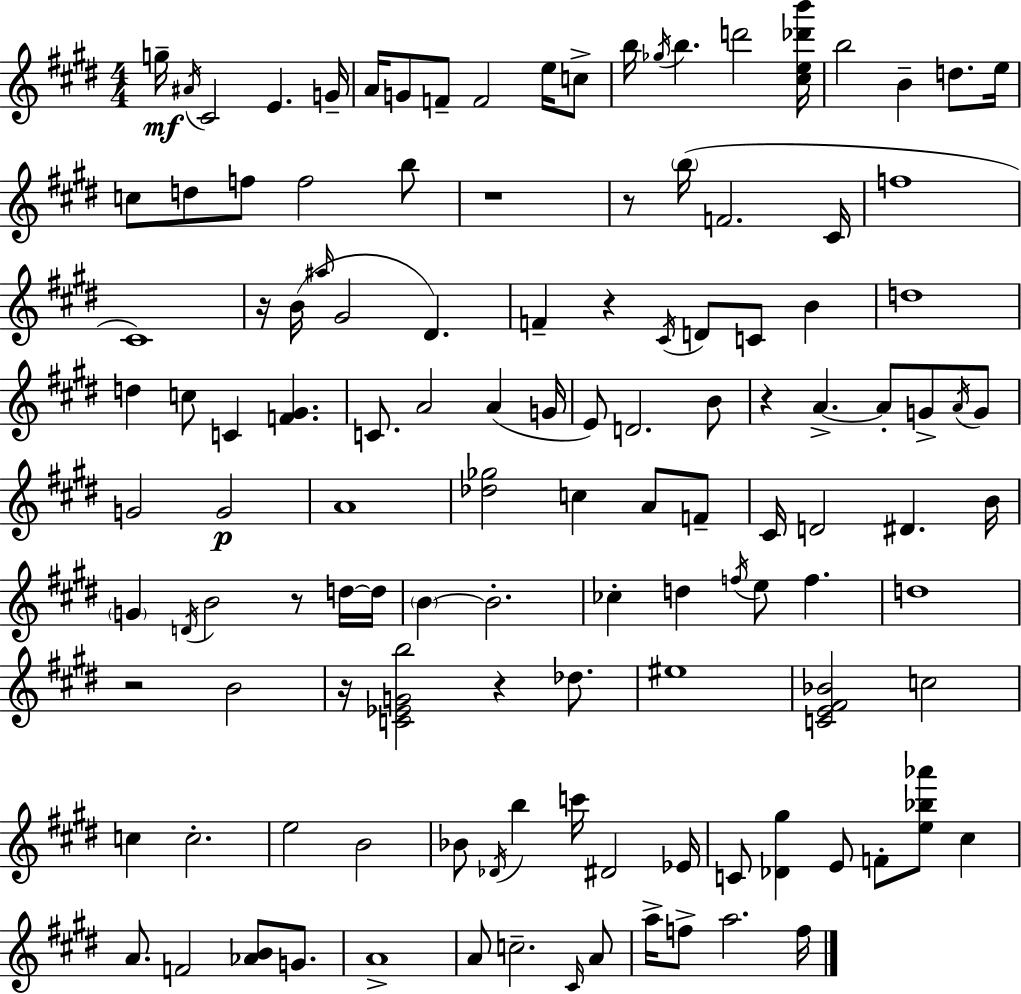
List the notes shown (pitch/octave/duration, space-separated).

G5/s {A#4/s} C#4/h E4/q. G4/s A4/s G4/e F4/e F4/h E5/s C5/e B5/s {Gb5/s} B5/q. D6/h [C#5,E5,Db6,B6]/s B5/h B4/q D5/e. E5/s C5/e D5/e F5/e F5/h B5/e R/w R/e B5/s F4/h. C#4/s F5/w C#4/w R/s B4/s {A#5/s} G#4/h D#4/q. F4/q R/q {C#4/s} D4/e C4/e B4/q D5/w D5/q C5/e C4/q [F4,G#4]/q. C4/e. A4/h A4/q G4/s E4/e D4/h. B4/e R/q A4/q. A4/e G4/e {A4/s} G4/e G4/h G4/h A4/w [Db5,Gb5]/h C5/q A4/e F4/e C#4/s D4/h D#4/q. B4/s G4/q {D4/s} B4/h R/e D5/s D5/s B4/q B4/h. Cb5/q D5/q {F5/s} E5/e F5/q. D5/w R/h B4/h R/s [C4,Eb4,G4,B5]/h R/q Db5/e. E#5/w [C4,E4,F#4,Bb4]/h C5/h C5/q C5/h. E5/h B4/h Bb4/e {Db4/s} B5/q C6/s D#4/h Eb4/s C4/e [Db4,G#5]/q E4/e F4/e [E5,Bb5,Ab6]/e C#5/q A4/e. F4/h [Ab4,B4]/e G4/e. A4/w A4/e C5/h. {C#4/s} A4/e A5/s F5/e A5/h. F5/s